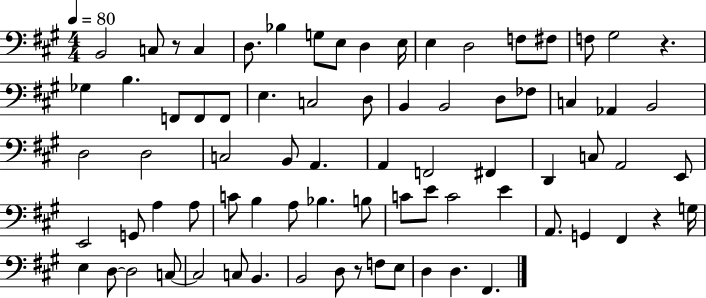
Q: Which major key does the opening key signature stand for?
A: A major